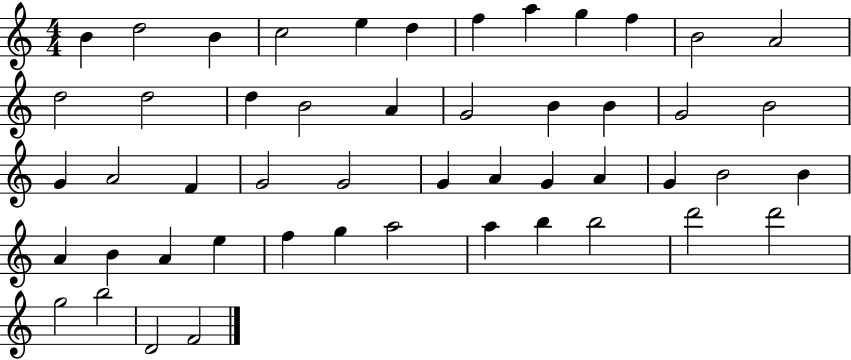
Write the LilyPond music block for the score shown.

{
  \clef treble
  \numericTimeSignature
  \time 4/4
  \key c \major
  b'4 d''2 b'4 | c''2 e''4 d''4 | f''4 a''4 g''4 f''4 | b'2 a'2 | \break d''2 d''2 | d''4 b'2 a'4 | g'2 b'4 b'4 | g'2 b'2 | \break g'4 a'2 f'4 | g'2 g'2 | g'4 a'4 g'4 a'4 | g'4 b'2 b'4 | \break a'4 b'4 a'4 e''4 | f''4 g''4 a''2 | a''4 b''4 b''2 | d'''2 d'''2 | \break g''2 b''2 | d'2 f'2 | \bar "|."
}